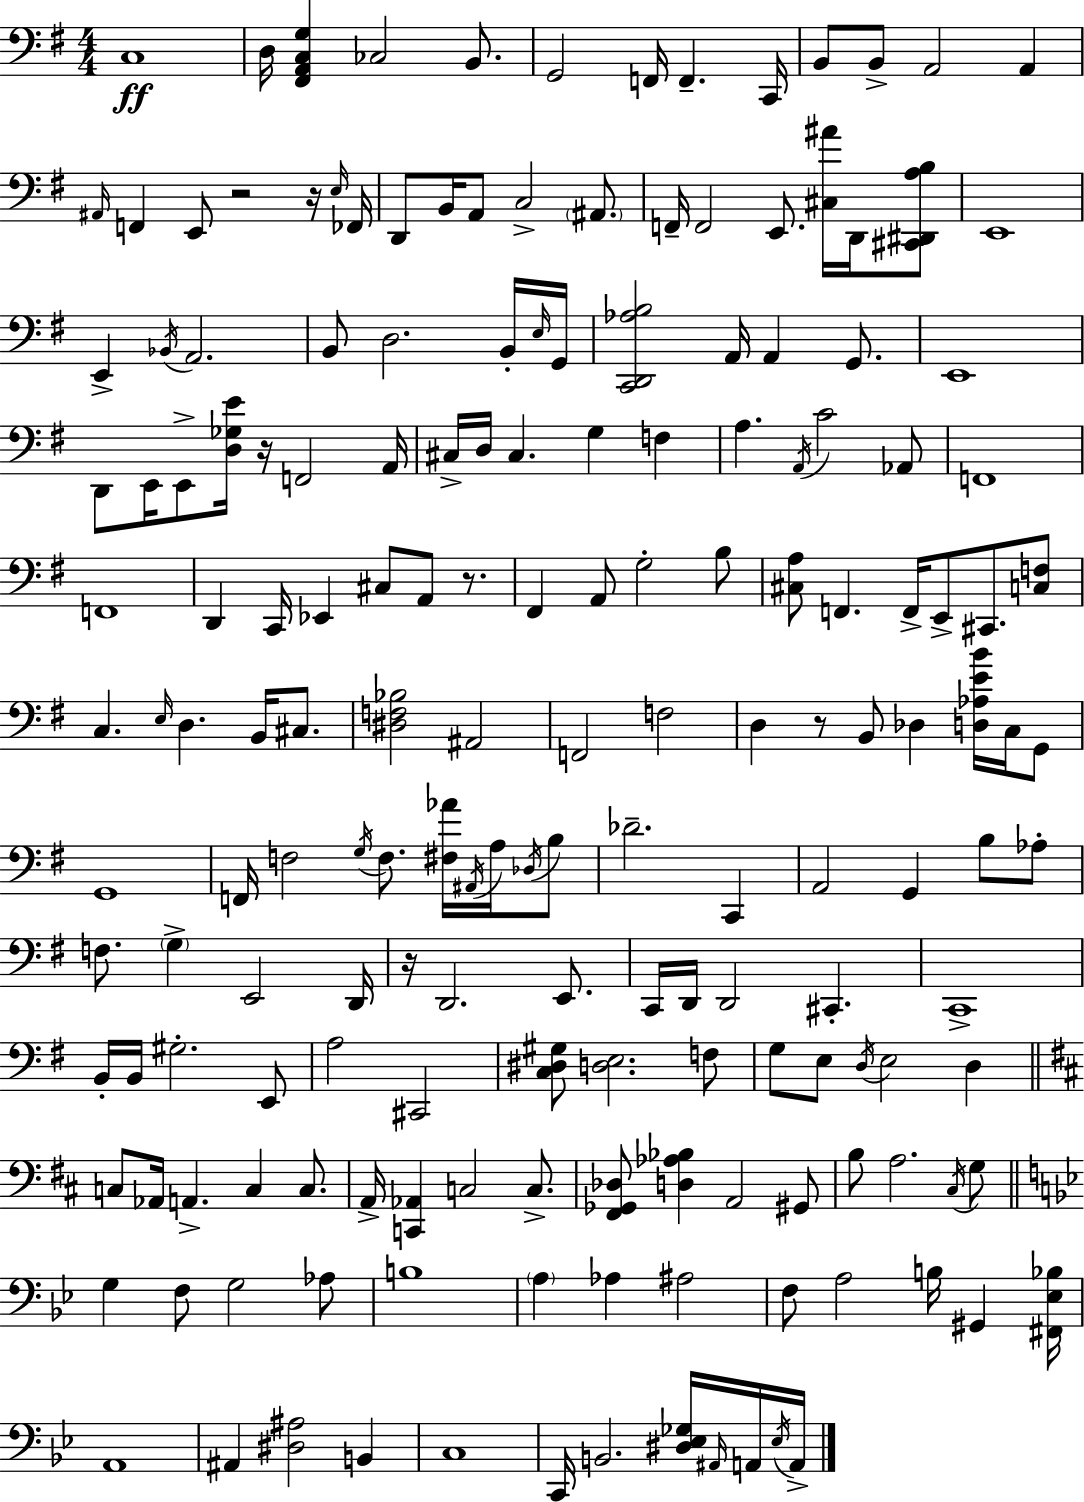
{
  \clef bass
  \numericTimeSignature
  \time 4/4
  \key e \minor
  c1\ff | d16 <fis, a, c g>4 ces2 b,8. | g,2 f,16 f,4.-- c,16 | b,8 b,8-> a,2 a,4 | \break \grace { ais,16 } f,4 e,8 r2 r16 \grace { e16 } fes,16 | d,8 b,16 a,8 c2-> \parenthesize ais,8. | f,16-- f,2 e,8. <cis ais'>16 d,16 <cis, dis, a b>8 | e,1 | \break e,4-> \acciaccatura { bes,16 } a,2. | b,8 d2. b,16-. \grace { e16 } g,16 | <c, d, aes b>2 a,16 a,4 g,8. | e,1 | \break d,8 e,16 e,8-> <d ges e'>16 r16 f,2 a,16 | cis16-> d16 cis4. g4 f4 | a4. \acciaccatura { a,16 } c'2 aes,8 | f,1 | \break f,1 | d,4 c,16 ees,4 cis8 a,8 r8. | fis,4 a,8 g2-. b8 | <cis a>8 f,4. f,16-> e,8-> cis,8. <c f>8 | \break c4. \grace { e16 } d4. b,16 cis8. | <dis f bes>2 ais,2 | f,2 f2 | d4 r8 b,8 des4 <d aes e' b'>16 c16 g,8 | \break g,1 | f,16 f2 \acciaccatura { g16 } f8. <fis aes'>16 \acciaccatura { ais,16 } a16 \acciaccatura { des16 } b8 | des'2.-- c,4 | a,2 g,4 b8 aes8-. | \break f8. \parenthesize g4-> e,2 d,16 | r16 d,2. e,8. | c,16 d,16 d,2 cis,4.-. | c,1-> | \break b,16-. b,16 gis2.-. e,8 | a2 cis,2 | <c dis gis>8 <d e>2. f8 | g8 e8 \acciaccatura { d16 } e2 d4 | \break \bar "||" \break \key b \minor c8 aes,16 a,4.-> c4 c8. | a,16-> <c, aes,>4 c2 c8.-> | <fis, ges, des>8 <d aes bes>4 a,2 gis,8 | b8 a2. \acciaccatura { cis16 } g8 | \break \bar "||" \break \key g \minor g4 f8 g2 aes8 | b1 | \parenthesize a4 aes4 ais2 | f8 a2 b16 gis,4 <fis, ees bes>16 | \break a,1 | ais,4 <dis ais>2 b,4 | c1 | c,16 b,2. <dis ees ges>16 \grace { ais,16 } a,16 \acciaccatura { ees16 } a,16-> | \break \bar "|."
}